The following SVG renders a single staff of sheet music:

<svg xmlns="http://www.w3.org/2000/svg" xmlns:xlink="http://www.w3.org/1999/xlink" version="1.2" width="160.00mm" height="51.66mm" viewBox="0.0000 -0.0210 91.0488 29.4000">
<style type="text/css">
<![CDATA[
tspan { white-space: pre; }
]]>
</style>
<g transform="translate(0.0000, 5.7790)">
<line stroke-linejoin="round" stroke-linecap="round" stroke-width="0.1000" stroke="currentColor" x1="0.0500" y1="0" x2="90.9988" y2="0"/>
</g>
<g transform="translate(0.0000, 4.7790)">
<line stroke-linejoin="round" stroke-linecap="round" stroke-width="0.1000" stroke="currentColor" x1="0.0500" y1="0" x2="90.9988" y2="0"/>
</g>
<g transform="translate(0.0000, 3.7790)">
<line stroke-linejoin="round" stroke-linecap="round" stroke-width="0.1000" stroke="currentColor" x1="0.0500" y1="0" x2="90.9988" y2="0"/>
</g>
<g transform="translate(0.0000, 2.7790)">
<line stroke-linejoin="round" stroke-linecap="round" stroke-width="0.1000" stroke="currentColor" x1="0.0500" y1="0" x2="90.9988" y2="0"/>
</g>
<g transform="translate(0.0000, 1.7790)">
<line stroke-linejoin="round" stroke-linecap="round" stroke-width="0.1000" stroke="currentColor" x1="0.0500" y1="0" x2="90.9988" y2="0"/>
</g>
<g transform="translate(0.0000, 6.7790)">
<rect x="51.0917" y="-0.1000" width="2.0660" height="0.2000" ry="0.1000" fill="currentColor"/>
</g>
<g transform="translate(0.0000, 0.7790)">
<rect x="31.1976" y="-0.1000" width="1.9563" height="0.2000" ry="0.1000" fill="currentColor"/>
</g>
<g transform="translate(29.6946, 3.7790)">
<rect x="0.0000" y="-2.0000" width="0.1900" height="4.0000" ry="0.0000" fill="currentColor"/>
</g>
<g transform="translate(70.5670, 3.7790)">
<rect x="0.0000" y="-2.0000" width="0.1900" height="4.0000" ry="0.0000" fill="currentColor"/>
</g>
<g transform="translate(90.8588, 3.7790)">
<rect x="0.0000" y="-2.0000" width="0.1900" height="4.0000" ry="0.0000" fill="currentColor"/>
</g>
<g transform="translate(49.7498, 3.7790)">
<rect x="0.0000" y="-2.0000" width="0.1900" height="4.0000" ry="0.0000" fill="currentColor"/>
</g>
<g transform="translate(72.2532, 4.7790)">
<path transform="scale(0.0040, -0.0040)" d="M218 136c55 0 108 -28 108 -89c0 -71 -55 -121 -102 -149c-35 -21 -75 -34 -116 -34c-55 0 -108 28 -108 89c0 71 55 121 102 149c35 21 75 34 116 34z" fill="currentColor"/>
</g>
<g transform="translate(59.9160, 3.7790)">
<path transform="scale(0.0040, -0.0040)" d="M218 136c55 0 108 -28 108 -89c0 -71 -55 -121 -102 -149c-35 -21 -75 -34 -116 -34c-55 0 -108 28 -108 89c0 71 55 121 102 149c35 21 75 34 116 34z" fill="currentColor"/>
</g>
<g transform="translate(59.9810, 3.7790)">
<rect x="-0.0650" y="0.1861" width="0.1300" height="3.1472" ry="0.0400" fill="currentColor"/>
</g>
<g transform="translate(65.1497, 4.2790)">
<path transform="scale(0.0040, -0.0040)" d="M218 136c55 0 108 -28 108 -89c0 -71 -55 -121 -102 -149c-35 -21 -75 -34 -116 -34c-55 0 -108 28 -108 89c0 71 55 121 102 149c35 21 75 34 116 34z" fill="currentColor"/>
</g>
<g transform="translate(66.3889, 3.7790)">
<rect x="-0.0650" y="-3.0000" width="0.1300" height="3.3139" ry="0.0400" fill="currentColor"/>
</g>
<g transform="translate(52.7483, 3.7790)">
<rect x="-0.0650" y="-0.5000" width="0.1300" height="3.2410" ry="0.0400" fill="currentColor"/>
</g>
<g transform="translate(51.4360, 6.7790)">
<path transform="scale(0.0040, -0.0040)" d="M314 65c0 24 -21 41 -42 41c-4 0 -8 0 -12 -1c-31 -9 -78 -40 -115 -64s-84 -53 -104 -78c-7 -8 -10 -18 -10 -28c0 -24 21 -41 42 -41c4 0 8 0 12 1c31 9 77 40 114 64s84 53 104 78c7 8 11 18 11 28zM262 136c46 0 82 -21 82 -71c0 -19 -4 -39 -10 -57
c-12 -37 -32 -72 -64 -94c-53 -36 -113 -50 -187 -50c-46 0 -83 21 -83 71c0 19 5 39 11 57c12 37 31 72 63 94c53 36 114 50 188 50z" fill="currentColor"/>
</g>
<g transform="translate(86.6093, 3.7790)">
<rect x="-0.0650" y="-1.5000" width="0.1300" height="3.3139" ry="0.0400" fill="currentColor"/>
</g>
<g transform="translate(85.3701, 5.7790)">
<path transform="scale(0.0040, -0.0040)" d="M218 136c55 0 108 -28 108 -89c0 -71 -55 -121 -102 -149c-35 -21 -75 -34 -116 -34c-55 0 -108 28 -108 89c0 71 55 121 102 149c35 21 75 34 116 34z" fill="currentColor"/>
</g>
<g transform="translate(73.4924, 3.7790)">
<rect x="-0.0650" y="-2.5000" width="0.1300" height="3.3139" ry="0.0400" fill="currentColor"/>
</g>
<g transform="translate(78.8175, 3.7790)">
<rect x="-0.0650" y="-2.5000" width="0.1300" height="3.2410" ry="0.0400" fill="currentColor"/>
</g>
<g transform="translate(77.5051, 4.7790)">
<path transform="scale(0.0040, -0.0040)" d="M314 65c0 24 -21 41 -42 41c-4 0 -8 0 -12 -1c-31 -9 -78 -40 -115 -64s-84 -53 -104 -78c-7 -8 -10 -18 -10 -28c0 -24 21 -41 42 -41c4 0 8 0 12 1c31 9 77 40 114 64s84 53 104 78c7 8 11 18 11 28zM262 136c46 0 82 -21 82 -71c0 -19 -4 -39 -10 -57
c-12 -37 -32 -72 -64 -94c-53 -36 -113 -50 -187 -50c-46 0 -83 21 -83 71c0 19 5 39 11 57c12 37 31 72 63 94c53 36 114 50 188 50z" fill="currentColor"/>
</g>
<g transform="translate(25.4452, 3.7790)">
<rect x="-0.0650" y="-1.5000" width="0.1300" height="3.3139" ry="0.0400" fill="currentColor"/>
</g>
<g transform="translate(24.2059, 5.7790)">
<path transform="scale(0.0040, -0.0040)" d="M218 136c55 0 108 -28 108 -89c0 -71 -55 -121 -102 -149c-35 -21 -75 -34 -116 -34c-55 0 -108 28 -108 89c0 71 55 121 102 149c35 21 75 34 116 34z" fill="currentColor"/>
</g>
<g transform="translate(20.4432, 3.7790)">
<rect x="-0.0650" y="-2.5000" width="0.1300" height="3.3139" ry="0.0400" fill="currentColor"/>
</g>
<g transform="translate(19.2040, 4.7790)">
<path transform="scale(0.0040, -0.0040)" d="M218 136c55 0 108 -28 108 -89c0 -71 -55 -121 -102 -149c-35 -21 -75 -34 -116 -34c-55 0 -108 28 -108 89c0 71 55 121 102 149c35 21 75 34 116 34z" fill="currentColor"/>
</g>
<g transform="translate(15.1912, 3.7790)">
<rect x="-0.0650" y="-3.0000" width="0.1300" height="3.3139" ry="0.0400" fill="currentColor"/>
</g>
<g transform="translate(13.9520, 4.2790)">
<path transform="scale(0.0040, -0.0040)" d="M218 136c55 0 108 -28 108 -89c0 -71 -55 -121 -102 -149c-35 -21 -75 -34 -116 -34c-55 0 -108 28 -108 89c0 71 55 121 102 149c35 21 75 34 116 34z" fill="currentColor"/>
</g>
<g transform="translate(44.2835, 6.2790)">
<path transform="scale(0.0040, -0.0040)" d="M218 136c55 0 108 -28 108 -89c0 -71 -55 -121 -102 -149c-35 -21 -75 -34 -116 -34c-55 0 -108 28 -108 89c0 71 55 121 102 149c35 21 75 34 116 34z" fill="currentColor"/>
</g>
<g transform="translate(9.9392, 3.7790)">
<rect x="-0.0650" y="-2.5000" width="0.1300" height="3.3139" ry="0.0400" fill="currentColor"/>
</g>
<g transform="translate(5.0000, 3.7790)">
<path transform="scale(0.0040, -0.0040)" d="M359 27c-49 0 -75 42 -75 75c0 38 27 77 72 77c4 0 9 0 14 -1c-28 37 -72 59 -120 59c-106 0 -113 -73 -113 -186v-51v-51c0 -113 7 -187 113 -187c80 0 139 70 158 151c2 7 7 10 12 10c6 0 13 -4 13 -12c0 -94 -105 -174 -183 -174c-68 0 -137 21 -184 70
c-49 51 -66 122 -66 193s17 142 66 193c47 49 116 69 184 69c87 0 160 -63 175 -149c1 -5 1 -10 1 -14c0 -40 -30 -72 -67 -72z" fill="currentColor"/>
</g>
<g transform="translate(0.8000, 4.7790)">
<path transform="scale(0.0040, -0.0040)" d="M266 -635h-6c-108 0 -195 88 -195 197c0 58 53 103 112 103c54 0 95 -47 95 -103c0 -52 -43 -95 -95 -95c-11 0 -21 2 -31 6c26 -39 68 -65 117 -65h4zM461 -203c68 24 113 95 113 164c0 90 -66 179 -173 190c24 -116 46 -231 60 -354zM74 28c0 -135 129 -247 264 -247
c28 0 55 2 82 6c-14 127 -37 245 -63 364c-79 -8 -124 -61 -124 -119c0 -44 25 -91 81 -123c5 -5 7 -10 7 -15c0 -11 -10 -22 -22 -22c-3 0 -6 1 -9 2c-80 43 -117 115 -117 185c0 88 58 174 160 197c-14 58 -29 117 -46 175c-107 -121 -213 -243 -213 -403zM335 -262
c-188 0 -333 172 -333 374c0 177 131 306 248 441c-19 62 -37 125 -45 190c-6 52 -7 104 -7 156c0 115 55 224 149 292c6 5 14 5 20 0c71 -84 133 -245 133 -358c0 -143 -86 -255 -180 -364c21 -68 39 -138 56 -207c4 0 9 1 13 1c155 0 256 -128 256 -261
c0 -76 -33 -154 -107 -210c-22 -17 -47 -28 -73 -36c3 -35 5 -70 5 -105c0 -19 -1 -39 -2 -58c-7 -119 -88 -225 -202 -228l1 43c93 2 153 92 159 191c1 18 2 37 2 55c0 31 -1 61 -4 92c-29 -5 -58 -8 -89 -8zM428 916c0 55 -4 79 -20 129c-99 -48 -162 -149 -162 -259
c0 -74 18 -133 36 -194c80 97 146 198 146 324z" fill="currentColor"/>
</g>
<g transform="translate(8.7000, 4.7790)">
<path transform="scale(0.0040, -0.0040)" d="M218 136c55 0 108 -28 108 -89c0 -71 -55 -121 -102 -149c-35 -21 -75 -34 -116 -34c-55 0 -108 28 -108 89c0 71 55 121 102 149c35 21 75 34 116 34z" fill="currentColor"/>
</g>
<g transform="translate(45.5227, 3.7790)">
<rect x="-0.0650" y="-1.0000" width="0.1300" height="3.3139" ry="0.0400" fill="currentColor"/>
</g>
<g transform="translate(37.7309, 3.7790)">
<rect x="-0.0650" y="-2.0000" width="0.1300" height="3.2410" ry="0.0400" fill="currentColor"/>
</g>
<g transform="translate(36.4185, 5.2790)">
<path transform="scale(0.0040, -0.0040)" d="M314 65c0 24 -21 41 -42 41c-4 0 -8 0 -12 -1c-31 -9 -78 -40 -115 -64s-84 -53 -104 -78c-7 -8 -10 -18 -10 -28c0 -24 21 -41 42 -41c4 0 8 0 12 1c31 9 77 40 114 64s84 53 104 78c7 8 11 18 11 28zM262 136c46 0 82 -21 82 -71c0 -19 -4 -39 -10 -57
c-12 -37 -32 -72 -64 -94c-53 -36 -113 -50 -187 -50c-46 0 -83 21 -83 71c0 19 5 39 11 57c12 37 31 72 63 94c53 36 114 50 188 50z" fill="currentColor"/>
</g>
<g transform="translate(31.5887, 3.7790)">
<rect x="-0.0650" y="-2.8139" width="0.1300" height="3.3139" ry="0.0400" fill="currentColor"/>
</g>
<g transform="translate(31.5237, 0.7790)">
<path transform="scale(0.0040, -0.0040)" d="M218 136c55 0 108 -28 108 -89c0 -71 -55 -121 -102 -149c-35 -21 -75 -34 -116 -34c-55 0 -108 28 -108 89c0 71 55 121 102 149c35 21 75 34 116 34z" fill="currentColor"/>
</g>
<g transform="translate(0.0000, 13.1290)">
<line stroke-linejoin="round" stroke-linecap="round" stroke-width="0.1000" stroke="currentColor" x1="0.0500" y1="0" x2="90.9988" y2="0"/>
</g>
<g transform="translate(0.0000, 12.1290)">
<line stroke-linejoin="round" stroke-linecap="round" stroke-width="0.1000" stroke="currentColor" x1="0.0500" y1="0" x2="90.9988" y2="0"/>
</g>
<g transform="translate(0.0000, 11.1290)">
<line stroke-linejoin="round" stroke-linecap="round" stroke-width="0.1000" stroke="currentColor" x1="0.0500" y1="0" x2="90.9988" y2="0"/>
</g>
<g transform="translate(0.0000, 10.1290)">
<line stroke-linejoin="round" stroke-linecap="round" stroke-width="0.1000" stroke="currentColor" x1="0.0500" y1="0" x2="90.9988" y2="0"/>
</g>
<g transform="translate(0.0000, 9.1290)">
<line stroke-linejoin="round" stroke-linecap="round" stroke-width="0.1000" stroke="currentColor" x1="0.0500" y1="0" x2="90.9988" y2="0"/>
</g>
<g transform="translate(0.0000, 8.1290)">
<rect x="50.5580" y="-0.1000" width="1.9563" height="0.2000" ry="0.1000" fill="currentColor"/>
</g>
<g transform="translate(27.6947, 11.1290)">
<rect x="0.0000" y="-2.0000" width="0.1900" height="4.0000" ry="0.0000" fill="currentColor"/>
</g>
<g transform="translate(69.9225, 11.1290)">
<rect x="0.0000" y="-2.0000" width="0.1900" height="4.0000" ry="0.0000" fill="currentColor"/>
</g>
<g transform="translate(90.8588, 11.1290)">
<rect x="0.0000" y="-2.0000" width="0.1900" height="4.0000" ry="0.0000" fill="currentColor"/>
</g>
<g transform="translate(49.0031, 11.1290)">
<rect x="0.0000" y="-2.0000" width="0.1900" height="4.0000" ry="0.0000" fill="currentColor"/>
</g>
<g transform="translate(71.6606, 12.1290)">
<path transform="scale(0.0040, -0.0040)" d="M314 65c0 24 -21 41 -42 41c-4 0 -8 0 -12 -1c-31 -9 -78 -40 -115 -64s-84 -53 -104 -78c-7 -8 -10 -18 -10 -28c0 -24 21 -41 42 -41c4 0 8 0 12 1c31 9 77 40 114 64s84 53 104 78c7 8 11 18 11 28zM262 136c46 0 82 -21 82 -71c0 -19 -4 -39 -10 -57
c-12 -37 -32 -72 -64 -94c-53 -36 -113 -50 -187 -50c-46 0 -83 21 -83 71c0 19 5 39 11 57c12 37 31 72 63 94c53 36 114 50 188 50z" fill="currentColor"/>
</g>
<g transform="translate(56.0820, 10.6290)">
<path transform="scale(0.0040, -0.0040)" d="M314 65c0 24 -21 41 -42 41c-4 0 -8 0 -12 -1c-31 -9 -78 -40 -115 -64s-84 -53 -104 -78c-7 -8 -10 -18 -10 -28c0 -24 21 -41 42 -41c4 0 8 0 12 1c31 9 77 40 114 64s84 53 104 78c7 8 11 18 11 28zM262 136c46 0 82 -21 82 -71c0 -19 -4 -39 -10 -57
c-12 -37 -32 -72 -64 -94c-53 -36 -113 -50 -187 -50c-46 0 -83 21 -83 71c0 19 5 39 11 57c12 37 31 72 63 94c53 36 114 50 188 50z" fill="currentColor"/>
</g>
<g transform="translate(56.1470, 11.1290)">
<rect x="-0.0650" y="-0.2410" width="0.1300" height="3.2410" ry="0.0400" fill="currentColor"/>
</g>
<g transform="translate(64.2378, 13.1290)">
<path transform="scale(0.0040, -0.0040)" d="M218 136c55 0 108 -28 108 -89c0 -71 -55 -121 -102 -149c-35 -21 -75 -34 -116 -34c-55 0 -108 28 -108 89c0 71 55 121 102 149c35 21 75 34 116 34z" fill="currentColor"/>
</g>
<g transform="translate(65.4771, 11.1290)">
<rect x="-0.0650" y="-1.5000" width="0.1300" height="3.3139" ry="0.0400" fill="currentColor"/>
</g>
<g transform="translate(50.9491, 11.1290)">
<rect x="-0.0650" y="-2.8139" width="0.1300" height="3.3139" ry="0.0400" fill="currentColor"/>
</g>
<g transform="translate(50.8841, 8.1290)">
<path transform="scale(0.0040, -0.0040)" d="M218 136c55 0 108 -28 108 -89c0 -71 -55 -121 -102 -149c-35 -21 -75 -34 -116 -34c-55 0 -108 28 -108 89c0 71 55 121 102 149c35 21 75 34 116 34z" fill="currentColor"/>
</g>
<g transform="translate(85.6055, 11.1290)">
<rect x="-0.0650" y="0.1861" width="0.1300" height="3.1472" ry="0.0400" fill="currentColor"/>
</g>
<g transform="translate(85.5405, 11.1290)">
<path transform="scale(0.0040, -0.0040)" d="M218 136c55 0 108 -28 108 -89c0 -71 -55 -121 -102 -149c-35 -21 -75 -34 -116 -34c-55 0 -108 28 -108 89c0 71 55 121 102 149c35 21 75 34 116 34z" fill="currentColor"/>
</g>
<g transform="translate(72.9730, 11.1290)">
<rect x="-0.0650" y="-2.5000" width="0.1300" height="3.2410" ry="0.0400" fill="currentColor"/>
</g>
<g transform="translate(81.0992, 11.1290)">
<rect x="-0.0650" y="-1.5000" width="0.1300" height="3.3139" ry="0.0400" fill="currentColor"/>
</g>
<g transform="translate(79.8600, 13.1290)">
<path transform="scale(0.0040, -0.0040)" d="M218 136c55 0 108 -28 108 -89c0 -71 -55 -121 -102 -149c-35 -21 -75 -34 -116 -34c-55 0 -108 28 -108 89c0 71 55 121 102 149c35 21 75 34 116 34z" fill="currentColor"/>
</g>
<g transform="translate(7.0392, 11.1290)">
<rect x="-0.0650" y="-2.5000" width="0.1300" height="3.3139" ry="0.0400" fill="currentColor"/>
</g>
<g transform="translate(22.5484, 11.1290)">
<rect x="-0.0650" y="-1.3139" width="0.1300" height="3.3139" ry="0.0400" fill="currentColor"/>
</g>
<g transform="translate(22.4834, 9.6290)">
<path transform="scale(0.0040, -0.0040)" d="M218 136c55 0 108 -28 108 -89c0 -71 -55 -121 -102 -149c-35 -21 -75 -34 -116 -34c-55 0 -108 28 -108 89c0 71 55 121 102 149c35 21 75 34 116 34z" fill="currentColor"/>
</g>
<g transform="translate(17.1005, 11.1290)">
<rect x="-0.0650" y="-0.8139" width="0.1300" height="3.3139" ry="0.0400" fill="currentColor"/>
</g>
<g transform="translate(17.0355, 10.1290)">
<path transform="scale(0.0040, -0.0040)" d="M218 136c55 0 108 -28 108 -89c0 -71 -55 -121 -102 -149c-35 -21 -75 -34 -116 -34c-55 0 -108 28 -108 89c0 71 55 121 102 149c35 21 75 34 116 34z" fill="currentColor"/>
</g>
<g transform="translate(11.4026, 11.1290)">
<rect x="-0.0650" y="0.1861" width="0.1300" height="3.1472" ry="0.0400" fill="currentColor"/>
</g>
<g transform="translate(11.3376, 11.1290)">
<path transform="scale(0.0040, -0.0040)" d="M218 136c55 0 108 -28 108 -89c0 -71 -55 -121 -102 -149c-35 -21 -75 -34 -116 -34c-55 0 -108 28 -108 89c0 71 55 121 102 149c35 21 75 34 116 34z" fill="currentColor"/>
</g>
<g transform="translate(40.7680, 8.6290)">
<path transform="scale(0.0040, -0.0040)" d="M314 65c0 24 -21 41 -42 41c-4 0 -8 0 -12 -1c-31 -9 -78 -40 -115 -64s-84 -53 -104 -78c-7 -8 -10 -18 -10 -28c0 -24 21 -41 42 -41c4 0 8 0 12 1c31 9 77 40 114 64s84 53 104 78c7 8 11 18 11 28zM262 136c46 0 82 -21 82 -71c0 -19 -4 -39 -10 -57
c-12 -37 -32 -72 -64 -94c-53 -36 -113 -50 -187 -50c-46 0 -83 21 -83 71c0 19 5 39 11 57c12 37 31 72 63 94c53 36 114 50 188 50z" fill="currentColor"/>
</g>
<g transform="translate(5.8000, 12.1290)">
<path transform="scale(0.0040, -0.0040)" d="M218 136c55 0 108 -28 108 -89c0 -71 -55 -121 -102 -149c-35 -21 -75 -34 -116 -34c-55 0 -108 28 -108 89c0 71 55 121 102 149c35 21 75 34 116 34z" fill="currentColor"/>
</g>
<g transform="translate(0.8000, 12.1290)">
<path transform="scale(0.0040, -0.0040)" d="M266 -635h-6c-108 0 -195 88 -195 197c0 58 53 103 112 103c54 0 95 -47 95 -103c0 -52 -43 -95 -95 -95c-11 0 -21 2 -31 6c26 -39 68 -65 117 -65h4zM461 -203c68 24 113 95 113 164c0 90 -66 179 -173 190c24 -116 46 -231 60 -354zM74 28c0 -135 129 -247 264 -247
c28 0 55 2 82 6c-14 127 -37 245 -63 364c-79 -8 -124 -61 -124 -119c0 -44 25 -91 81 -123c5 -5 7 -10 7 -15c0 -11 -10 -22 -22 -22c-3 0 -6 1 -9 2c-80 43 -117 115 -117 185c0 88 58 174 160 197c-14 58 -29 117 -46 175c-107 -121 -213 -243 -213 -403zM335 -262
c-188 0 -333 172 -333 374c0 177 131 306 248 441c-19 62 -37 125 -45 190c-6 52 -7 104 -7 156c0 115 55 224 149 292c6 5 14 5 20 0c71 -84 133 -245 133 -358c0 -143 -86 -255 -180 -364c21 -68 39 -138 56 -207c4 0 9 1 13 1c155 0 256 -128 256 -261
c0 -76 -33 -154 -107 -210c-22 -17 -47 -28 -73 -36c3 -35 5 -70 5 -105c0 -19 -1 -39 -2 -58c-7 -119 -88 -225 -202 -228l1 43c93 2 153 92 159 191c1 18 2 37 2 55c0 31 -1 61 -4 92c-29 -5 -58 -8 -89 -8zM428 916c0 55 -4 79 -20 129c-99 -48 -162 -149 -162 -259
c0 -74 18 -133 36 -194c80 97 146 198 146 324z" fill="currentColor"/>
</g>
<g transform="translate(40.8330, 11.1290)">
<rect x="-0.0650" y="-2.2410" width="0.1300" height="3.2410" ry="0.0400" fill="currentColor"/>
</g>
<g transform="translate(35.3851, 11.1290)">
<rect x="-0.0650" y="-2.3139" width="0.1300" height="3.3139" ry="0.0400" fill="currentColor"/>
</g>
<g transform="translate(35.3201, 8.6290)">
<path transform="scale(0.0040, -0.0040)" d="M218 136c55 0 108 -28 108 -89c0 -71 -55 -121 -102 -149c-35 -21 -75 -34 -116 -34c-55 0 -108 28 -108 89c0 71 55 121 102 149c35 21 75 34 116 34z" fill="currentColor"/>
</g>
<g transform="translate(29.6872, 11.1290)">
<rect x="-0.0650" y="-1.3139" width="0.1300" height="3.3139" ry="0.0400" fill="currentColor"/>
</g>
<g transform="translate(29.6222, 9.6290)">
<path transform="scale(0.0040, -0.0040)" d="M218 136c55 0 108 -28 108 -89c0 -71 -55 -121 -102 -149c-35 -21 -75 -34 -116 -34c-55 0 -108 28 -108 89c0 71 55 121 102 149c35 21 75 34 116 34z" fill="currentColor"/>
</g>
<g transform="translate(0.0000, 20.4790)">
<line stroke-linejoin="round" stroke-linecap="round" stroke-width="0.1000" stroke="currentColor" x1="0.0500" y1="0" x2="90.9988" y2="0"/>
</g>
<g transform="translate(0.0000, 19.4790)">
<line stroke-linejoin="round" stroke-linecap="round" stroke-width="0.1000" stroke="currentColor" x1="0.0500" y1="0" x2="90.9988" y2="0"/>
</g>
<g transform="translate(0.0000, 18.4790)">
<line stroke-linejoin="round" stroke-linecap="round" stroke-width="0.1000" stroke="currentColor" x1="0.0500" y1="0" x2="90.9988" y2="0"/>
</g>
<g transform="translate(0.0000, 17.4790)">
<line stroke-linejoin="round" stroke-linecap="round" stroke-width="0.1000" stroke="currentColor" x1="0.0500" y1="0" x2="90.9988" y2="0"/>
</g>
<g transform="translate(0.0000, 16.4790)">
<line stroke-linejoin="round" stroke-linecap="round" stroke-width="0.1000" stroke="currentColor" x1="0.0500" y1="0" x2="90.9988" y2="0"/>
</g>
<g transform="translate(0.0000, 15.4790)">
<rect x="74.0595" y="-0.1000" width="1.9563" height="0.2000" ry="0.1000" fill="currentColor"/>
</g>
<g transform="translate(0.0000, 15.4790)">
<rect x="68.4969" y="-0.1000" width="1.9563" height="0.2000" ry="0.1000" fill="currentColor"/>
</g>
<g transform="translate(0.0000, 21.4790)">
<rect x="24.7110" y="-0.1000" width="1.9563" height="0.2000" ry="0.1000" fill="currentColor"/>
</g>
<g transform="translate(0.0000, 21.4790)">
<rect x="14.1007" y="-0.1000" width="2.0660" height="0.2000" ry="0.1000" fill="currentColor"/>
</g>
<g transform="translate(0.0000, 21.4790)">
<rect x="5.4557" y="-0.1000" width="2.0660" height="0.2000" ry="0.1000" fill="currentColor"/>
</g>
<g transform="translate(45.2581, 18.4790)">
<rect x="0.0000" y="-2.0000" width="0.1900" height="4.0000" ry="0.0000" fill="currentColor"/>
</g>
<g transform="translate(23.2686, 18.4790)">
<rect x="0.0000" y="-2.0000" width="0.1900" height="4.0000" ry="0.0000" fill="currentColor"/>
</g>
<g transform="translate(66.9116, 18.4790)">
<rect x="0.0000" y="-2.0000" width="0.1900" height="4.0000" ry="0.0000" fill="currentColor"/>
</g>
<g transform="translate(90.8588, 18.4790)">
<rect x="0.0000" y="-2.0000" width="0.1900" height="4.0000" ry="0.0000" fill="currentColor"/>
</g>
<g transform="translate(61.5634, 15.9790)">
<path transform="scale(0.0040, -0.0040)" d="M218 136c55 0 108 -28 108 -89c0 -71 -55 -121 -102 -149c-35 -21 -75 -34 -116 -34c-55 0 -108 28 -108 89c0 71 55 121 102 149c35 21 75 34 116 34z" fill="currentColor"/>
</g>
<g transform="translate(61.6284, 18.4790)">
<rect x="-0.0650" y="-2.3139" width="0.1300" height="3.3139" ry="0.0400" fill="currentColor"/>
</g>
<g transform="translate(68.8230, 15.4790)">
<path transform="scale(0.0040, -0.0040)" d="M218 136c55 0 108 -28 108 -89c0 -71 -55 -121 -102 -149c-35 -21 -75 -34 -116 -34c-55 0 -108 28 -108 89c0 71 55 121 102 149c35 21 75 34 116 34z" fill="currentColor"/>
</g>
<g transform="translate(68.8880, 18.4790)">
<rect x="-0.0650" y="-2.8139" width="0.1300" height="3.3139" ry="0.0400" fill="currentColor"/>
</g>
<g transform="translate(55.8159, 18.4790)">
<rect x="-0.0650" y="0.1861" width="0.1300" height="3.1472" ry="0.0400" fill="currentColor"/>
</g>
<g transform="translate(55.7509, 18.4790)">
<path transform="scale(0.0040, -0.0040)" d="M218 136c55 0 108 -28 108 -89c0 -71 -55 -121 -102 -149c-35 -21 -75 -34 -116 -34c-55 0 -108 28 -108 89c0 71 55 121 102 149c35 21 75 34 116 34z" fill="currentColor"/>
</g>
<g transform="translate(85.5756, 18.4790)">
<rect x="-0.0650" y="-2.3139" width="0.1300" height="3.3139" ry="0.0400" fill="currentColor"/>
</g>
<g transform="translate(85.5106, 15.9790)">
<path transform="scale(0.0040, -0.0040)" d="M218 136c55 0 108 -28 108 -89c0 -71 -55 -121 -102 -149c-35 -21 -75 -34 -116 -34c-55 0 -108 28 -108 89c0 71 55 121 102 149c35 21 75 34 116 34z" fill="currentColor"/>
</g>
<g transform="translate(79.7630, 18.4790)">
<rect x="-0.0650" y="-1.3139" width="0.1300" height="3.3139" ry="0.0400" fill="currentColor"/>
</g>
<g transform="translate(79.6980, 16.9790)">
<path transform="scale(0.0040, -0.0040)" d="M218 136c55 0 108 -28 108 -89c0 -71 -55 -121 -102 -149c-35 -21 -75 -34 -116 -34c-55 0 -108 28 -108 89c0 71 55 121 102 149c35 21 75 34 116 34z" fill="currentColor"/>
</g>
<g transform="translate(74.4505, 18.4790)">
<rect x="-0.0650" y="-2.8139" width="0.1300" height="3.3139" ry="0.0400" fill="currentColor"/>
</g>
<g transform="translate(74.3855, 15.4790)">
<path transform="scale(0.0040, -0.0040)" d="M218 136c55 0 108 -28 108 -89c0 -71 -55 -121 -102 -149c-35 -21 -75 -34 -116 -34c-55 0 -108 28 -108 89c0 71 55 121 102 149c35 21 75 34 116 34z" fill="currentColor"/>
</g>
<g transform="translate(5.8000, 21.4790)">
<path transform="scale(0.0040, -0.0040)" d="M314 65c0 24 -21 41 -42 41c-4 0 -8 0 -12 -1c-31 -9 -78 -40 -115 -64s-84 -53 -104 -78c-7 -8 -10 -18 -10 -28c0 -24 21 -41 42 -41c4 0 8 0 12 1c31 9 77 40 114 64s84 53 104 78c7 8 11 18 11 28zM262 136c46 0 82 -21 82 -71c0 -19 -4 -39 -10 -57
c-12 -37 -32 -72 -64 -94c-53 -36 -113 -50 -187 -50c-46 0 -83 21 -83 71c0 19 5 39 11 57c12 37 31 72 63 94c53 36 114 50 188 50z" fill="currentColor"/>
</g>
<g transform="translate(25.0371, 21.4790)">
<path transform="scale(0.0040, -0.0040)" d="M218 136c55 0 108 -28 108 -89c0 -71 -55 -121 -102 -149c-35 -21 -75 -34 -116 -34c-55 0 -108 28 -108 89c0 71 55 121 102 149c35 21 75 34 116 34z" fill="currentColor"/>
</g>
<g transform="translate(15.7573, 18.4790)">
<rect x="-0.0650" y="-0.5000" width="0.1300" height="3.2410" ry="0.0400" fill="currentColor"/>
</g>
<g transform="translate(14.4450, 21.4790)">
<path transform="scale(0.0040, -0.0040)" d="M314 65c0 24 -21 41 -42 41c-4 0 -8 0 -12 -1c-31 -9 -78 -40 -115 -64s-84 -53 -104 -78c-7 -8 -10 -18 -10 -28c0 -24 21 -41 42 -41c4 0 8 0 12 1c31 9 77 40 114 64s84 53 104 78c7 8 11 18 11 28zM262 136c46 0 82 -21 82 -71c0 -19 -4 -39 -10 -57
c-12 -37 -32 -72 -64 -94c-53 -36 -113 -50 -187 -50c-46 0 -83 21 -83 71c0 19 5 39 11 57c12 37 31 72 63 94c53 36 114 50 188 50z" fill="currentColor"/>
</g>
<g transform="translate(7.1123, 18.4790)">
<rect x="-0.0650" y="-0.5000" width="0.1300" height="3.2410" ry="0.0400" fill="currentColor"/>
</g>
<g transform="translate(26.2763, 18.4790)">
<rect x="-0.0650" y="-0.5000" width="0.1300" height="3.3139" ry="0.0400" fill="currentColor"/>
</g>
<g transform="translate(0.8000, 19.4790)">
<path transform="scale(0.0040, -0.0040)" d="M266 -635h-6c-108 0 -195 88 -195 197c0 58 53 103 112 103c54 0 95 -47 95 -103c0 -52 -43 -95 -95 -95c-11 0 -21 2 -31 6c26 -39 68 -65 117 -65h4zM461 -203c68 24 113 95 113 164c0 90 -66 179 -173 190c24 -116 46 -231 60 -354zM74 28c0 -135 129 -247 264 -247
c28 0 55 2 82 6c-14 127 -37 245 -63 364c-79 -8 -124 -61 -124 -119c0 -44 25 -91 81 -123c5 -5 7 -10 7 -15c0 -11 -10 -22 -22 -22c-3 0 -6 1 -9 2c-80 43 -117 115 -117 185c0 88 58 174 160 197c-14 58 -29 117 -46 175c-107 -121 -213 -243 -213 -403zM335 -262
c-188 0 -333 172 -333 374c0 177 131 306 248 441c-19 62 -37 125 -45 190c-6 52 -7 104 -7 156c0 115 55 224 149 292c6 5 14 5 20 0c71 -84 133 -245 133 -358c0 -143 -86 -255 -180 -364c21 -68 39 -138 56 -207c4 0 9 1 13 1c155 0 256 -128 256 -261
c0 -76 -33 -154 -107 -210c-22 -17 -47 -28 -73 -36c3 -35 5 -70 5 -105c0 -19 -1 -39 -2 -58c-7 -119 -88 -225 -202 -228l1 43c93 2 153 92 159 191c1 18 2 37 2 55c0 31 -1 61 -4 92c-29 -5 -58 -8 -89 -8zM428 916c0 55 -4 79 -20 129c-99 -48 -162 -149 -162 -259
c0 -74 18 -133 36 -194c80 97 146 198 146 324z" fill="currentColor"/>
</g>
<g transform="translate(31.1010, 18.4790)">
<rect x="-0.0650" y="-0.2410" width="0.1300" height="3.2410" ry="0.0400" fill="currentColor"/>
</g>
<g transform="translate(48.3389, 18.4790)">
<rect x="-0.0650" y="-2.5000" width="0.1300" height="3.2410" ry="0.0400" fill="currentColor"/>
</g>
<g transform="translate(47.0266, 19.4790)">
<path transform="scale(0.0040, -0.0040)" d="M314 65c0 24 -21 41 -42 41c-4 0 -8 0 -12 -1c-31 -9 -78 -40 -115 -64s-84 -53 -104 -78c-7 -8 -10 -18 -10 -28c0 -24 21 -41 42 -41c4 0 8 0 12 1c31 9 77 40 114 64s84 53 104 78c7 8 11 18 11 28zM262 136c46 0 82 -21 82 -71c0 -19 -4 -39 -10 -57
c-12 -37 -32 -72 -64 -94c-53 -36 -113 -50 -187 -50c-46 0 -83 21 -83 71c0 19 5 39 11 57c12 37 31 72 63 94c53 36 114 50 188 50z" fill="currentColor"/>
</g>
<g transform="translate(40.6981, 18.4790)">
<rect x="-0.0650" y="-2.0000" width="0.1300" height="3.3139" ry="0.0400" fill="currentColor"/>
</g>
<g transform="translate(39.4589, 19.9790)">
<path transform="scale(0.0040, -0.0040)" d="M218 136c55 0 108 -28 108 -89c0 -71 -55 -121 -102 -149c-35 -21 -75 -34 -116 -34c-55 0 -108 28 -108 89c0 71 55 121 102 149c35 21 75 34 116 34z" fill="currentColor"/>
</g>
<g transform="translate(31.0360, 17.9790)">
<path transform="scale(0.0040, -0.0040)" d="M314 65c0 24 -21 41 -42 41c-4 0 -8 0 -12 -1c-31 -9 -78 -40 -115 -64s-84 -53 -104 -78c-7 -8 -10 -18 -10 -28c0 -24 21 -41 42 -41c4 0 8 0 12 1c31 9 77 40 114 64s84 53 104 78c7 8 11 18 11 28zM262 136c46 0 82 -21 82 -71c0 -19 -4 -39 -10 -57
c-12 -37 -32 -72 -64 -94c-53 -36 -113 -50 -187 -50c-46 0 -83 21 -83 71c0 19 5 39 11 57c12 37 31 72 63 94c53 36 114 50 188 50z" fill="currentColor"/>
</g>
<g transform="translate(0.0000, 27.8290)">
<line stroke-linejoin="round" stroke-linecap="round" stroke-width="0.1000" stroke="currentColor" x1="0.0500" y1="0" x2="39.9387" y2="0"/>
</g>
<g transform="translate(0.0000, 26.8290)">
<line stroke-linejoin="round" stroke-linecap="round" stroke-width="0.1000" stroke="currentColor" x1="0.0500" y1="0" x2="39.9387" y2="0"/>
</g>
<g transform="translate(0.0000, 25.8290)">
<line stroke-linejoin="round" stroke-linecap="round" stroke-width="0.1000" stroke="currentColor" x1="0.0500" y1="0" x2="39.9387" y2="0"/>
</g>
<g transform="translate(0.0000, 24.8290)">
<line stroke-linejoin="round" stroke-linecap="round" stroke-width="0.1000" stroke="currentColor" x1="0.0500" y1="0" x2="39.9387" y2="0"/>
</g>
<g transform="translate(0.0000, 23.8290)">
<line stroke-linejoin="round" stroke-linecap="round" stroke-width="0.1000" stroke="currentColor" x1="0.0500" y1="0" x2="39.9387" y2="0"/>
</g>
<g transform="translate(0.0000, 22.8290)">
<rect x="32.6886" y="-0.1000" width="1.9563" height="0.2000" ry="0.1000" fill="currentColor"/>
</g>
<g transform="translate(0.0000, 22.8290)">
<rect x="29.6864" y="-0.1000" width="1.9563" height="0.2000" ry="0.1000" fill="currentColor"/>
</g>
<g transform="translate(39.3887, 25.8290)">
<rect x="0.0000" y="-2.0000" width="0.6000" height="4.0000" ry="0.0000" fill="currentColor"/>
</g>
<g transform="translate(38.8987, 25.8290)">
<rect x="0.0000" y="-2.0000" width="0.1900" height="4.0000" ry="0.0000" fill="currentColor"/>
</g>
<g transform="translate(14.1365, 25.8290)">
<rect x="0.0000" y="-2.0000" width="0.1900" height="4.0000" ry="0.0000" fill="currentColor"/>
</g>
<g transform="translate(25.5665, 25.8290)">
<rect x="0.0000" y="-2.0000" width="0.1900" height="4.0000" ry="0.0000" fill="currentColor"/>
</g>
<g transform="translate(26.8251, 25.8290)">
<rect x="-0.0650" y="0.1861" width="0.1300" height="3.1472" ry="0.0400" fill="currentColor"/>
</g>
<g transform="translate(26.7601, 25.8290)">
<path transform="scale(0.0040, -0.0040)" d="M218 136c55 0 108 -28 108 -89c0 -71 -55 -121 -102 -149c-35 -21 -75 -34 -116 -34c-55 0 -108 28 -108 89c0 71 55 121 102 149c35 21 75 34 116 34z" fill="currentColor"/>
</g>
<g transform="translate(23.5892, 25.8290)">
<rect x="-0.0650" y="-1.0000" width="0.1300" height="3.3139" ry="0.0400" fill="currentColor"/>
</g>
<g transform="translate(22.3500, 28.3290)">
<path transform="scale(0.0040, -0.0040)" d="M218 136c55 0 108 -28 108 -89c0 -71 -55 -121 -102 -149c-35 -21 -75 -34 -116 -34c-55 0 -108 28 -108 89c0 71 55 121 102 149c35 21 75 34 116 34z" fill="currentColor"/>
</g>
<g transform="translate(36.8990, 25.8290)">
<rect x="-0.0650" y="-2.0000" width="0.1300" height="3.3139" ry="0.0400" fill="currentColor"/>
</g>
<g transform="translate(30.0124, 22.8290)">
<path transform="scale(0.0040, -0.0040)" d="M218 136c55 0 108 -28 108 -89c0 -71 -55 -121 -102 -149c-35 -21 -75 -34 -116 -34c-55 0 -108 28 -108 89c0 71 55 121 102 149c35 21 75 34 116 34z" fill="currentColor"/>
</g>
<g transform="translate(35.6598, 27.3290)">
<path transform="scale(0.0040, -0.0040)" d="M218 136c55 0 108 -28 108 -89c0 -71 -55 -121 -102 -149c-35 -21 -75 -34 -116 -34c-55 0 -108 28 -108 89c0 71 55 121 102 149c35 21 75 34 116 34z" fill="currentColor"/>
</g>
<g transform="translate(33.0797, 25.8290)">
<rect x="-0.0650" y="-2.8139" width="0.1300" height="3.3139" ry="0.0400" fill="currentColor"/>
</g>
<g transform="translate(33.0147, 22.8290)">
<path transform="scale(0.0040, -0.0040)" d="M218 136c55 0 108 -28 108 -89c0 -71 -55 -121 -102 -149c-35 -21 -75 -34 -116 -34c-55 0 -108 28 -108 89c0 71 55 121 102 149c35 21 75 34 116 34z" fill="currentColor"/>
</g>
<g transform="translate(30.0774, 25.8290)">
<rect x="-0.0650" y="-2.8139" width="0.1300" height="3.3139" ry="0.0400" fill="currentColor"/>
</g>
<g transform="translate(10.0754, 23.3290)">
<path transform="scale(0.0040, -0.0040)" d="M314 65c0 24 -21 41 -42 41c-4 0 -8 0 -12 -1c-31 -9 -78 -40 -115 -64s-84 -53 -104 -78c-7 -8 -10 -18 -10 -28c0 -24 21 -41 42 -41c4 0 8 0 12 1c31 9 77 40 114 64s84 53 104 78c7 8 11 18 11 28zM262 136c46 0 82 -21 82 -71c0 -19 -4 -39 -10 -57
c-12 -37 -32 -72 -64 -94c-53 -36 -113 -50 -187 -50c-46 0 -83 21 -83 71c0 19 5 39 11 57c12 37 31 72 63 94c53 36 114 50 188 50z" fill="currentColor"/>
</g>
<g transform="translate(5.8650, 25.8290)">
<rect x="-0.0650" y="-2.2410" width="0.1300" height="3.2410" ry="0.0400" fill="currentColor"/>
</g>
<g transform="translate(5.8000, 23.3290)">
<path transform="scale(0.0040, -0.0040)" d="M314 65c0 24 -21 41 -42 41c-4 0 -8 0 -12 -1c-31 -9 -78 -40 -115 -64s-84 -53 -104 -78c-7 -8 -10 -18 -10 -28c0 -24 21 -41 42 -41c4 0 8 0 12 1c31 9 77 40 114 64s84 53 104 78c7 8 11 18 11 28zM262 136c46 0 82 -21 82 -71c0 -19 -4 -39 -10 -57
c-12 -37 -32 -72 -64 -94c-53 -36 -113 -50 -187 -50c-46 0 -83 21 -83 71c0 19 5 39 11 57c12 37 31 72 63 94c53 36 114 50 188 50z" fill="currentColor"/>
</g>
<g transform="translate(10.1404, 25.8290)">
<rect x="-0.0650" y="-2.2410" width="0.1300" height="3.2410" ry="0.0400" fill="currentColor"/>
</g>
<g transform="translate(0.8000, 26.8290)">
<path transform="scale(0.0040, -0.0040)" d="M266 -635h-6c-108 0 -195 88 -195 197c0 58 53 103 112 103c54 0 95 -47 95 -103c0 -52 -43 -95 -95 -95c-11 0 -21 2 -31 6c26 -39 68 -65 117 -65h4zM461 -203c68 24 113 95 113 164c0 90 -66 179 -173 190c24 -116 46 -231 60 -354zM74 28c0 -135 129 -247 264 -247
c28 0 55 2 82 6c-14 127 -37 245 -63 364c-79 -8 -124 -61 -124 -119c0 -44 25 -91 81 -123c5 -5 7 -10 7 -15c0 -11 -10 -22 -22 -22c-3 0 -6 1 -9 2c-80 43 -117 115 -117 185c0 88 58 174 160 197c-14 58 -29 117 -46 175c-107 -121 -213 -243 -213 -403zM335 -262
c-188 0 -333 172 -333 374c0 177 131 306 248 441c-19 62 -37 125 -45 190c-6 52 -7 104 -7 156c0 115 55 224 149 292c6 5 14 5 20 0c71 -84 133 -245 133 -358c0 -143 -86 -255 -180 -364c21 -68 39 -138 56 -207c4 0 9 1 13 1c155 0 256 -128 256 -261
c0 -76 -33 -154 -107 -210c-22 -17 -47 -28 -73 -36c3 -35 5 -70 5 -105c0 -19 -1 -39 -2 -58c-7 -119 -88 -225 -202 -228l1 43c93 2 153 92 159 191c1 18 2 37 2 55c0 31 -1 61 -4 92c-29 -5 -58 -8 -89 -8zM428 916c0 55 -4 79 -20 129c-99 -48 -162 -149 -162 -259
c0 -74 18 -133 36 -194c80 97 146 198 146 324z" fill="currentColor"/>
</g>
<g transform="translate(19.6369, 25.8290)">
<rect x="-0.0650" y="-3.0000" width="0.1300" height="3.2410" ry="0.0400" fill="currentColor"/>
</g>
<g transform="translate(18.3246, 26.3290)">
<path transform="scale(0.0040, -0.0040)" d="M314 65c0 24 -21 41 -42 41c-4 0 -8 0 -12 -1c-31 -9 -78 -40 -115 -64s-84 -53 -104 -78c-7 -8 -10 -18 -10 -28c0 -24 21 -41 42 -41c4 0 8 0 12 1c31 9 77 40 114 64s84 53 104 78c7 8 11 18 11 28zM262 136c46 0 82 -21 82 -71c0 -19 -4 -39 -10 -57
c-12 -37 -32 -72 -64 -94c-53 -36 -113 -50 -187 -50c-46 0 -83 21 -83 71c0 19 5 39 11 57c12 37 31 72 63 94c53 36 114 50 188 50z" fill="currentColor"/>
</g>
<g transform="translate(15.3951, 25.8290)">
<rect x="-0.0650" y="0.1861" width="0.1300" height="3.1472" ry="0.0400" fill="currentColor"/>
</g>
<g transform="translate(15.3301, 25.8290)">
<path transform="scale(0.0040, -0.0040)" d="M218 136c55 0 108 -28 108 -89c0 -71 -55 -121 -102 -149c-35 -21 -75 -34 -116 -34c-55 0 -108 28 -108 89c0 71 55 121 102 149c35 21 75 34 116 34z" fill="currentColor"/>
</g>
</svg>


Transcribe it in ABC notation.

X:1
T:
M:C
L:1/8
K:C
G2 A2 G2 E2 | a2 F4 D2 | C4 B2 A2 | G2 G4 E2 |
G2 B2 d2 e2 | e2 g2 g4 | a2 c4 E2 | G4 E2 B2 |
C4 C4 | C2 c4 F2 | G4 B2 g2 | a2 a2 e2 g2 |
g4 g4 | B2 A4 D2 | B2 a2 a2 F2 |]